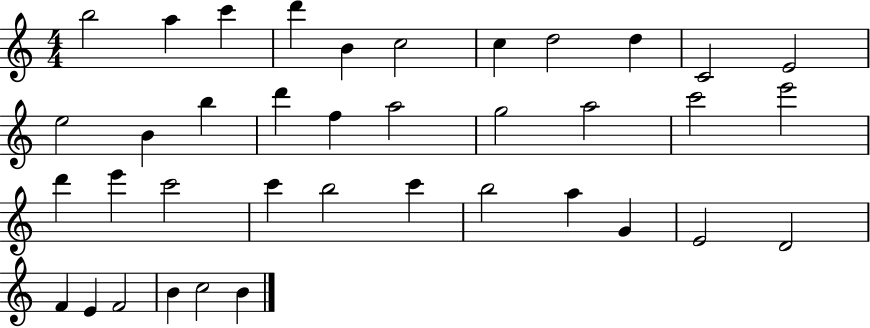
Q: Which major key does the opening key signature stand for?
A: C major